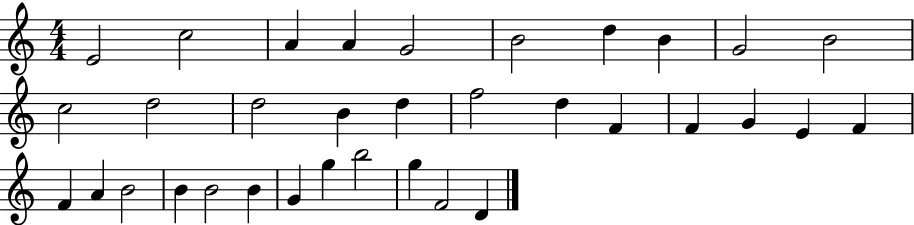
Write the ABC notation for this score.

X:1
T:
M:4/4
L:1/8
K:C
E4 c4 | A2 A2 G4 | B4 d2 B2 | G4 B4 |
c4 d4 | d4 B2 d2 | f4 d2 F2 | F2 G2 E2 F2 |
F2 A2 B4 | B2 B4 B2 | G2 g2 b4 | g2 F4 D2 |]